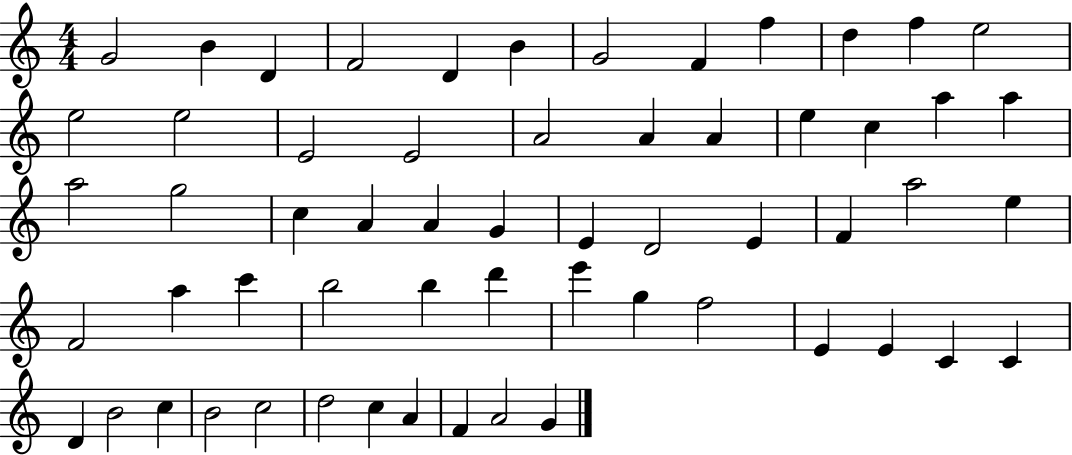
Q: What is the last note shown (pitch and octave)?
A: G4